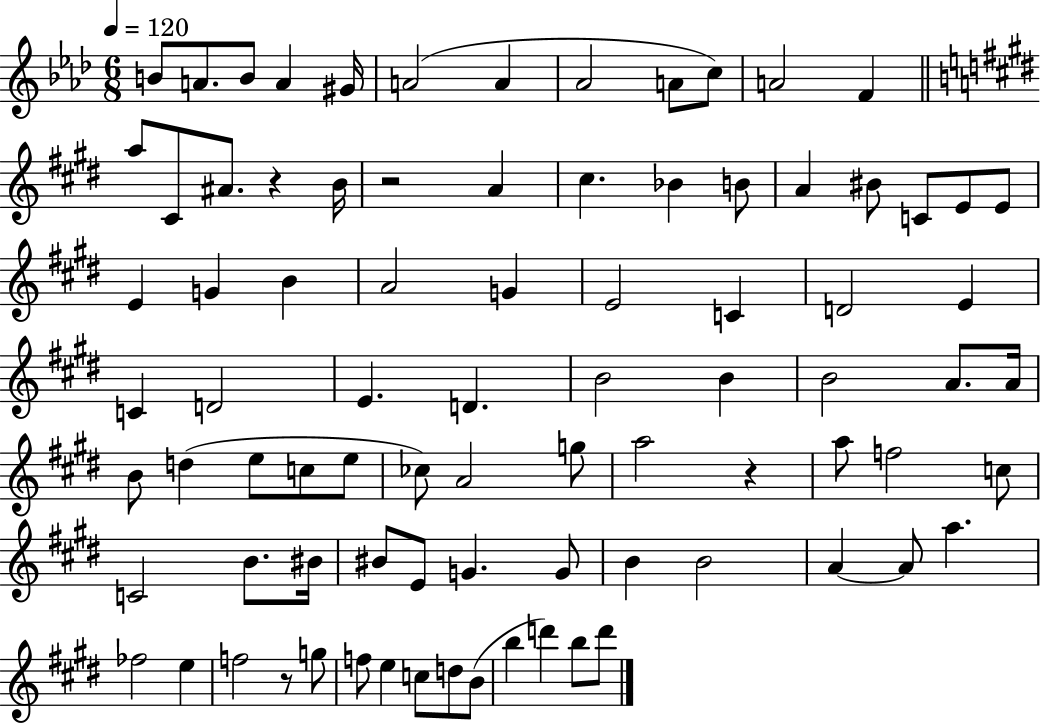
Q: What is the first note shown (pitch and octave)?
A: B4